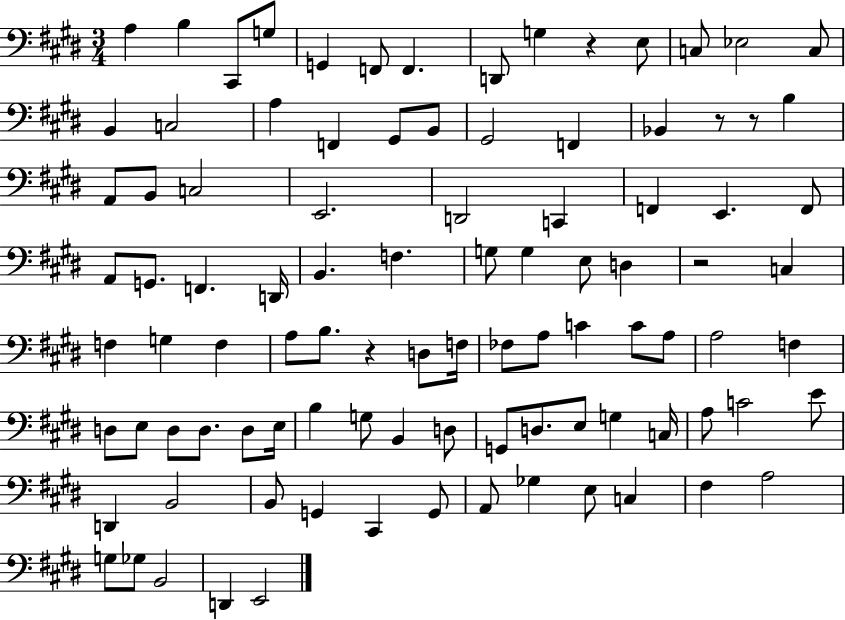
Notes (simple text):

A3/q B3/q C#2/e G3/e G2/q F2/e F2/q. D2/e G3/q R/q E3/e C3/e Eb3/h C3/e B2/q C3/h A3/q F2/q G#2/e B2/e G#2/h F2/q Bb2/q R/e R/e B3/q A2/e B2/e C3/h E2/h. D2/h C2/q F2/q E2/q. F2/e A2/e G2/e. F2/q. D2/s B2/q. F3/q. G3/e G3/q E3/e D3/q R/h C3/q F3/q G3/q F3/q A3/e B3/e. R/q D3/e F3/s Fb3/e A3/e C4/q C4/e A3/e A3/h F3/q D3/e E3/e D3/e D3/e. D3/e E3/s B3/q G3/e B2/q D3/e G2/e D3/e. E3/e G3/q C3/s A3/e C4/h E4/e D2/q B2/h B2/e G2/q C#2/q G2/e A2/e Gb3/q E3/e C3/q F#3/q A3/h G3/e Gb3/e B2/h D2/q E2/h